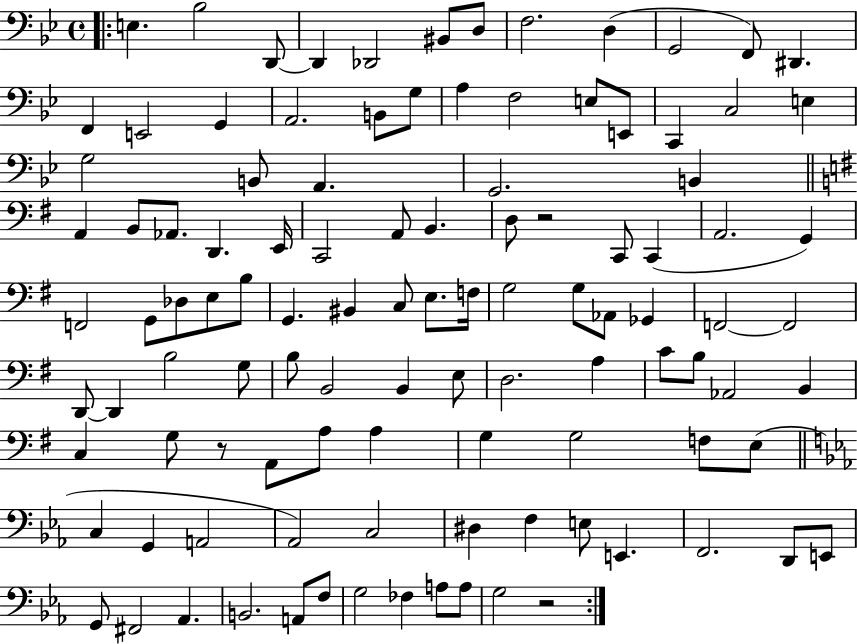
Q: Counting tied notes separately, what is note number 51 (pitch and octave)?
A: C3